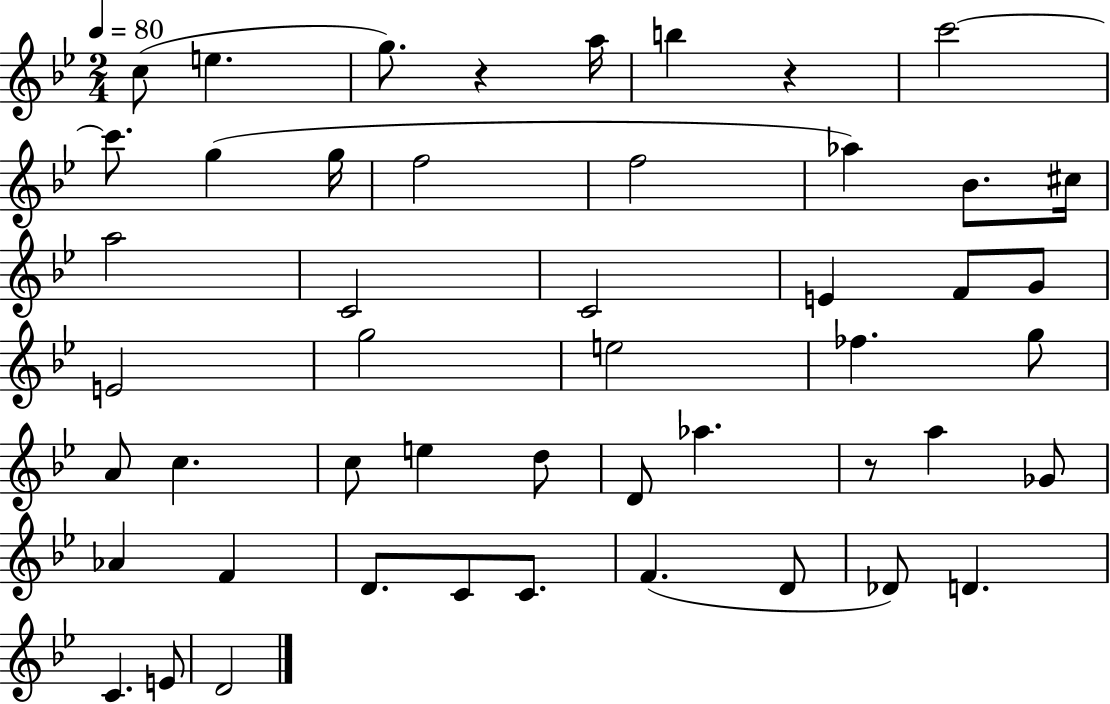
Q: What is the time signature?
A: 2/4